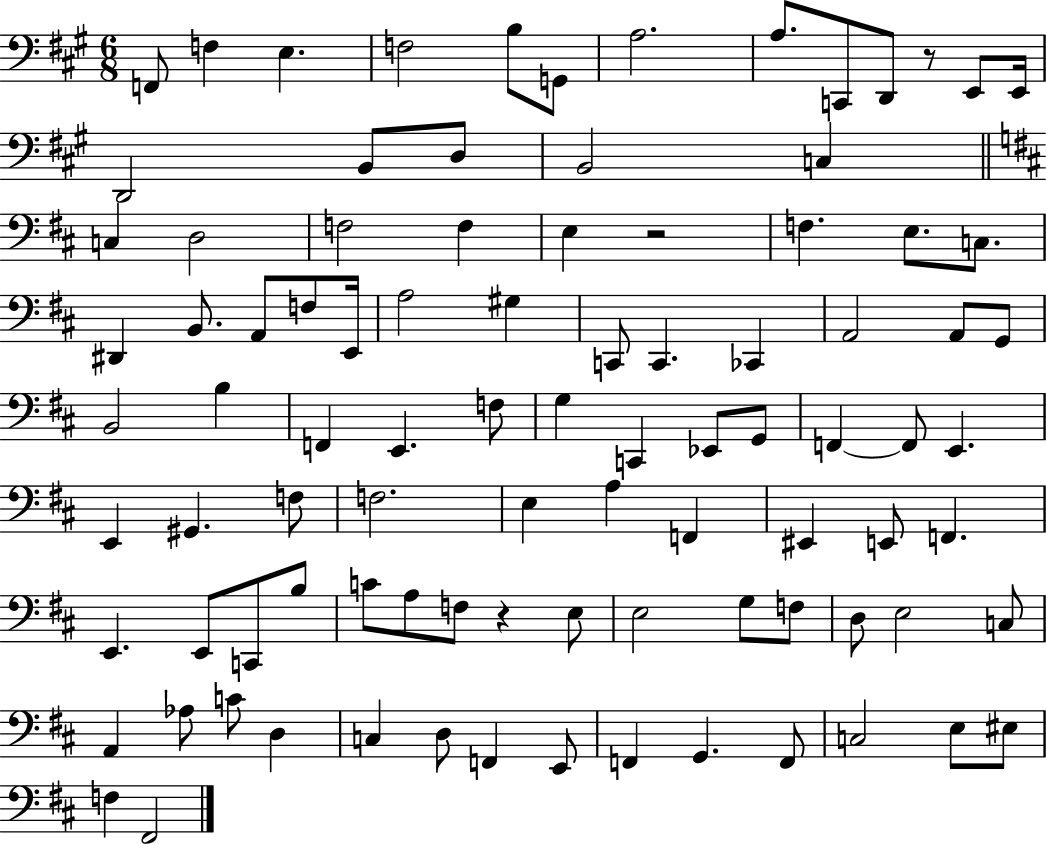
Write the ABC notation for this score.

X:1
T:
M:6/8
L:1/8
K:A clef=bass
=F,, =F,2 E,3 | =F,4 B, =G,, | A,6 | A,3/2 =C,, D,, z E,, E,,/2 |
D,,4 B,, D, | B,,4 =C,2 ||
K:Bm clef=bass
=C,2 D,4 | =F,4 =F,2 | E,2 z4 | =F,3 E,3/2 =C,3/2 |
^D,,2 B,,3/2 A,, =F, E,,/2 | A,4 ^G,2 | =C,, =C,,3 _C,,2 | A,,4 A,, G,, |
B,,4 B,2 | =F,,2 E,,3 =F, | G,2 =C,,2 _E,, G,, | =F,,2- =F,, E,,3 |
E,,2 ^G,,3 =F, | =F,6 | E,2 A,2 =F,,2 | ^E,,2 =E,, =F,,3 |
E,,3 E,, =C,, B, | =C A, =F, z2 E, | E,4 G, =F, | D, E,4 =C, |
A,,2 _A, =C D,2 | =C,2 D, =F,,2 E,, | =F,,2 G,,3 =F,, | =C,4 E, ^E, |
=F,2 ^F,,4 |]